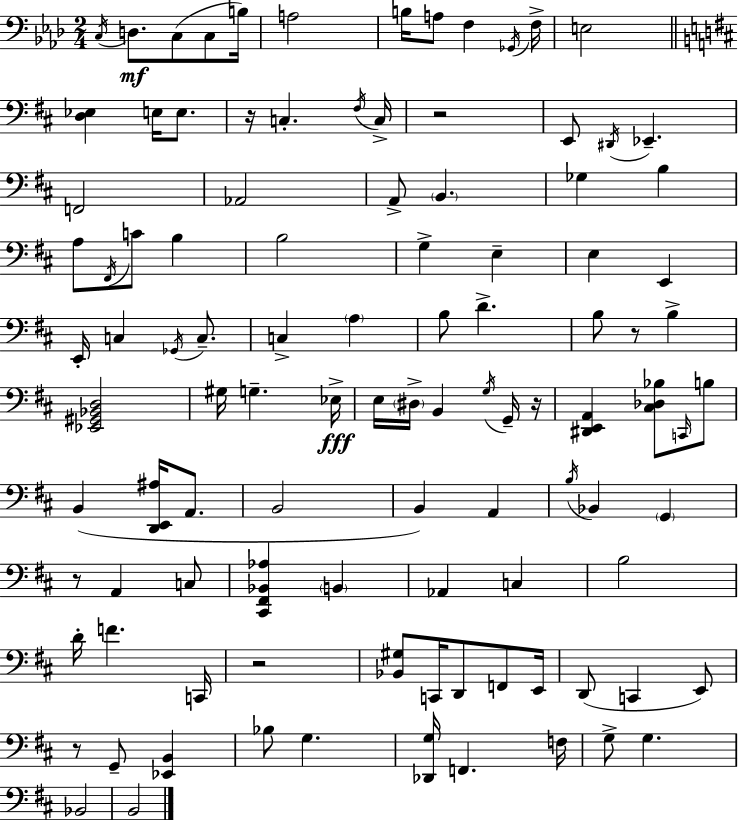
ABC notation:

X:1
T:
M:2/4
L:1/8
K:Fm clef=bass
{/C,/2} !mf!=D,3/2 (C, C, =B,/2) | =A,4 | =B,/2 =A, F,2 {/_G,,/2} !accent!F,/2 | =E,4 ||
K:Bm clef=bass
[D,_E,]2 =E,/2 =E,3/2 | z/2 .=C,3 {/F,/2} !accent!=C,/2 | z4 | E,, {/^D,,/2} !tenuto!_E,,3 |
=F,,4 | _A,,4 | !accent!A,, B,,3 | _G,2 B,2 |
A, {/F,,/2} =C B,2 | B,4 | !accent!G,2 !tenuto!E,2 | E,2 E,,2 |
.E,,/2 =C,2 {/_G,,/2} !tenuto!=C,3/2 | !accent!=C,2 A,2 | B, !accent!D3 | B, z !accent!B,2 |
[_E,,^G,,_B,,D,]4 | ^G,/2 !tenuto!=G,3 !fff!!accent!_E,/2 | E,/2 !accent!^D,/2 B,,2 {/G,/2} !tenuto!G,,/2 z/2 | [^D,,E,,A,,]2 [C,_D,_B,] {=C,,/2} =B, |
(B,,2 [D,,E,,^A,]/2 =A,,3/2 | B,,4 | B,,2) A,,2 | {/B,/2} _B,,2 G,,2 |
z A,,2 =C, | [C,,F,,_B,,_A,]2 =B,,2 | _A,,2 =C,2 | B,4 |
.D/2 =F3 =C,,/2 | z4 | [_B,,^G,] =C,,/2 D,, =F,, E,,/2 | (D,, =C,,2 E,,) |
z !tenuto!G,, [_E,,B,,]2 | _B, G,3 | [_D,,G,]/2 =F,,3 =F,/2 | !accent!G, G,3 |
_B,,4 | B,,4 |]